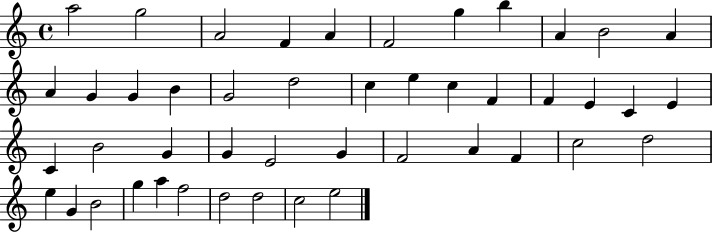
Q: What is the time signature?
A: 4/4